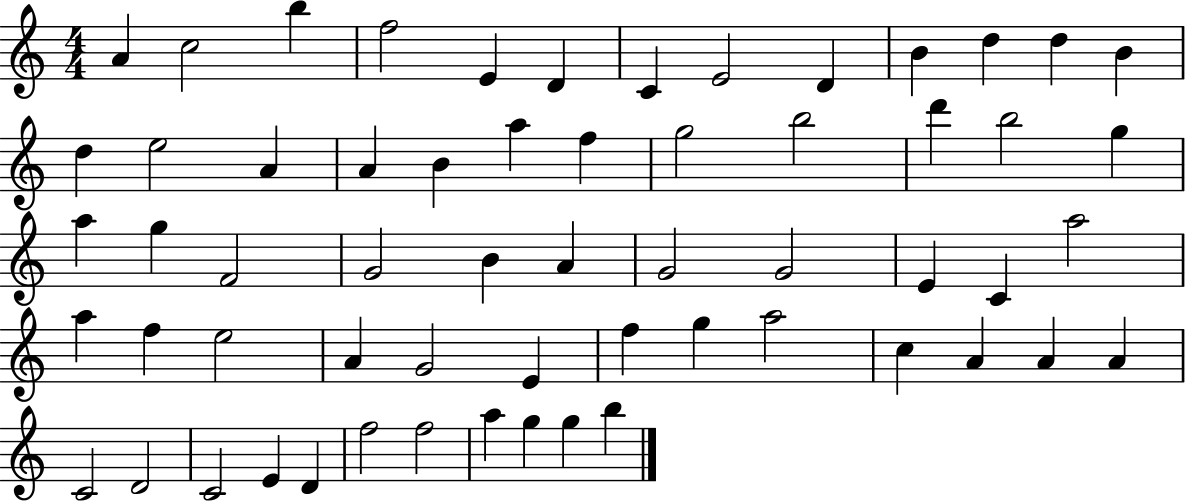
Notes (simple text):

A4/q C5/h B5/q F5/h E4/q D4/q C4/q E4/h D4/q B4/q D5/q D5/q B4/q D5/q E5/h A4/q A4/q B4/q A5/q F5/q G5/h B5/h D6/q B5/h G5/q A5/q G5/q F4/h G4/h B4/q A4/q G4/h G4/h E4/q C4/q A5/h A5/q F5/q E5/h A4/q G4/h E4/q F5/q G5/q A5/h C5/q A4/q A4/q A4/q C4/h D4/h C4/h E4/q D4/q F5/h F5/h A5/q G5/q G5/q B5/q